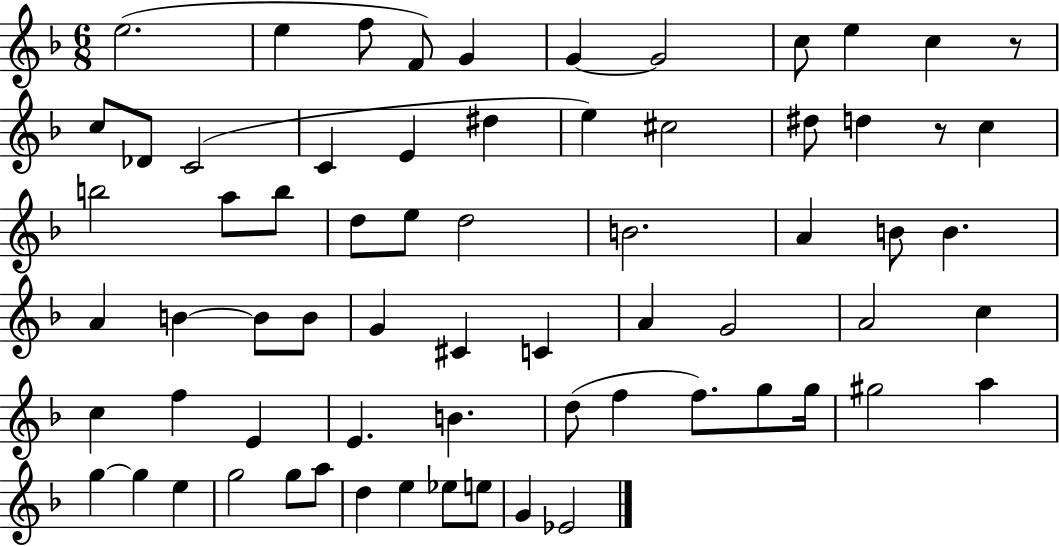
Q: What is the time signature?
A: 6/8